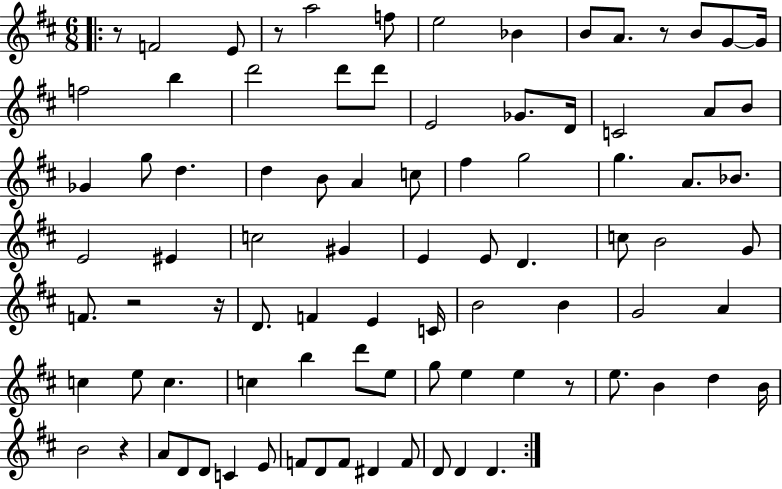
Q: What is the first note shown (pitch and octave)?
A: F4